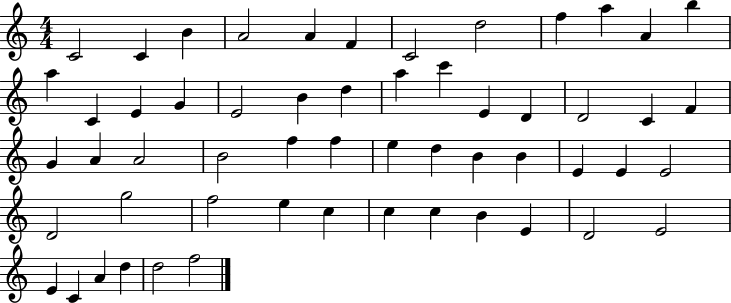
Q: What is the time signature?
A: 4/4